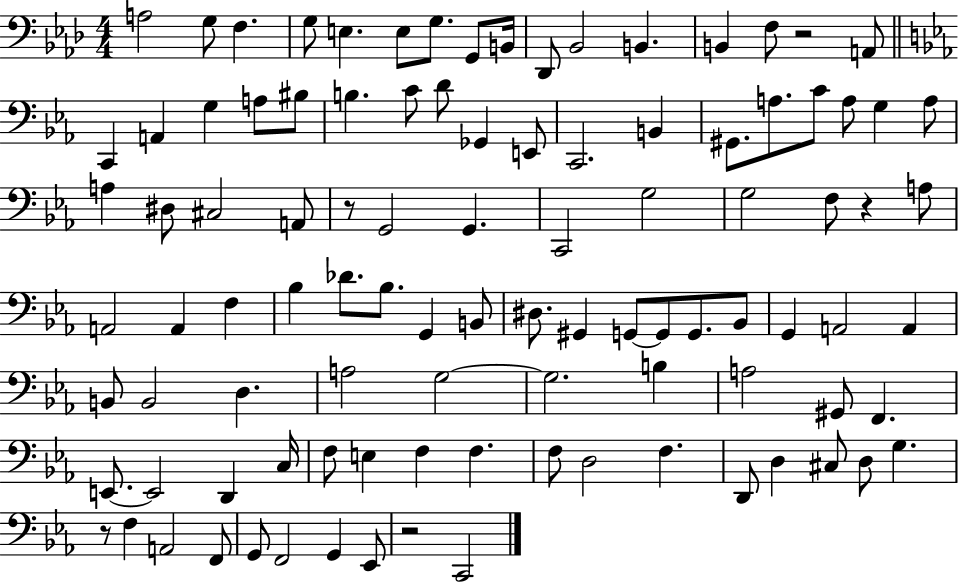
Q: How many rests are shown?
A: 5